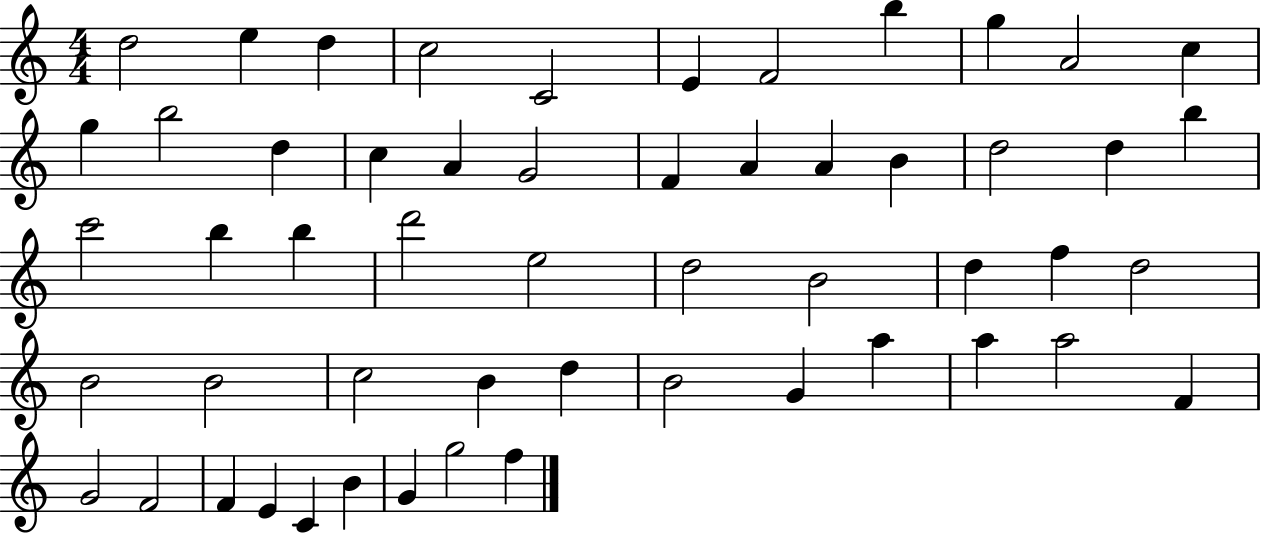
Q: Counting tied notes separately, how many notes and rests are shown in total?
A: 54